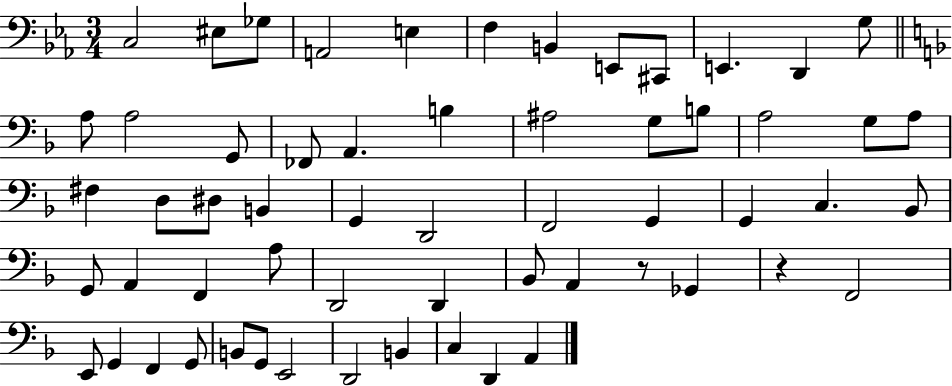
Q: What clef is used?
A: bass